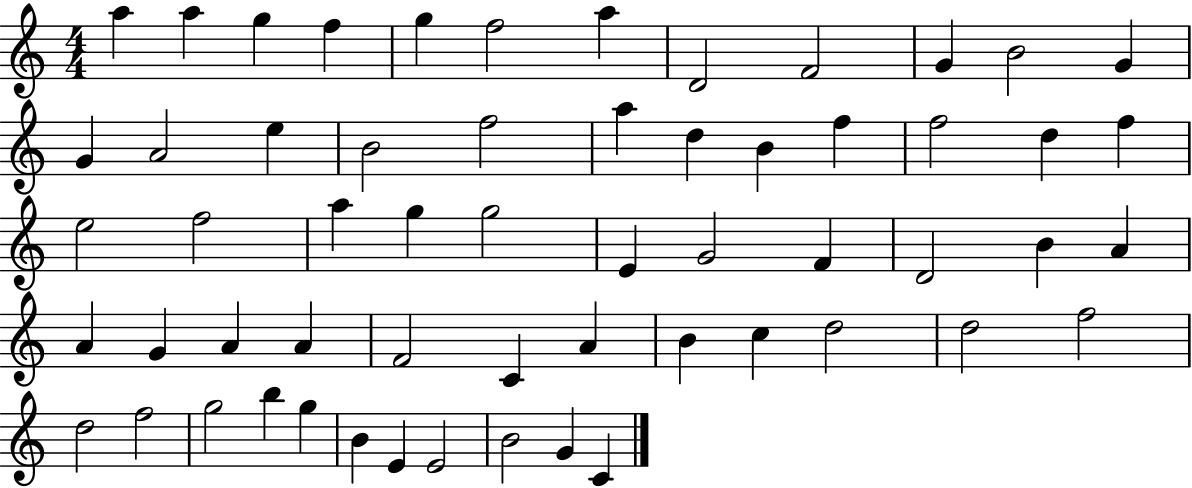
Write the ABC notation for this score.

X:1
T:
M:4/4
L:1/8
K:C
a2 a2 g2 f2 | g2 f4 a2 | D4 F4 | G2 B4 G2 |
G2 A4 e2 | B4 f4 | a2 d2 B2 f2 | f4 d2 f2 |
e4 f4 | a2 g2 g4 | E2 G4 F2 | D4 B2 A2 |
A2 G2 A2 A2 | F4 C2 A2 | B2 c2 d4 | d4 f4 |
d4 f4 | g4 b2 g2 | B2 E2 E4 | B4 G2 C2 |]